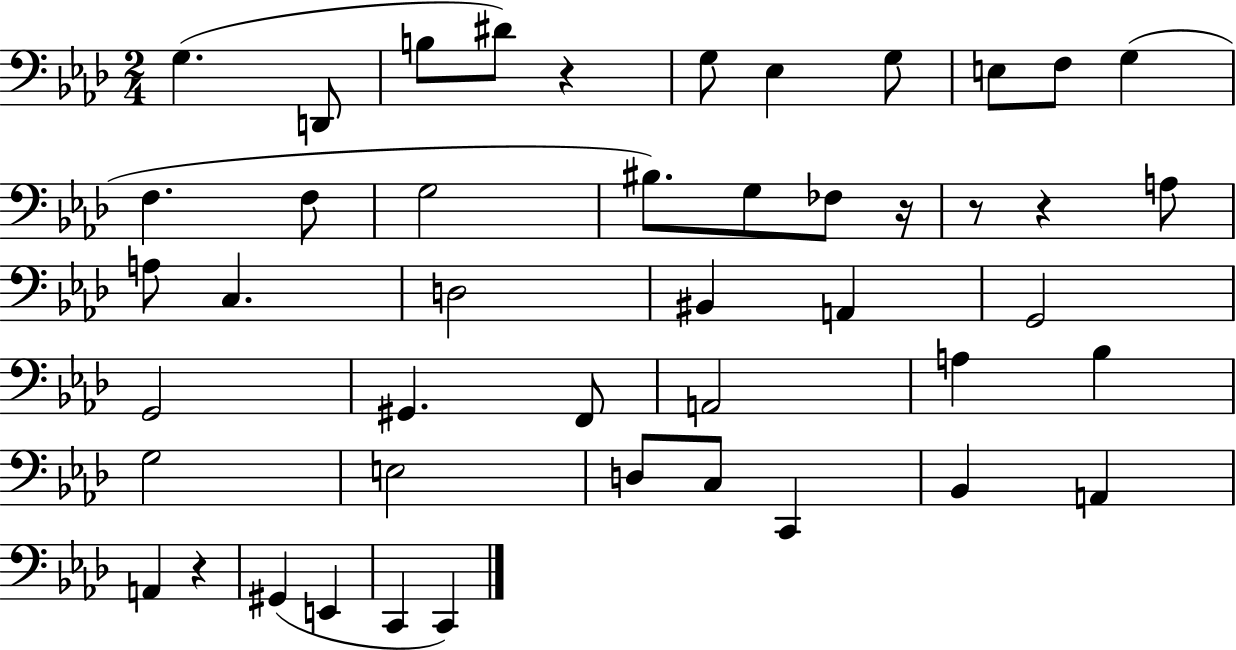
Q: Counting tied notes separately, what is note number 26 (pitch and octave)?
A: F2